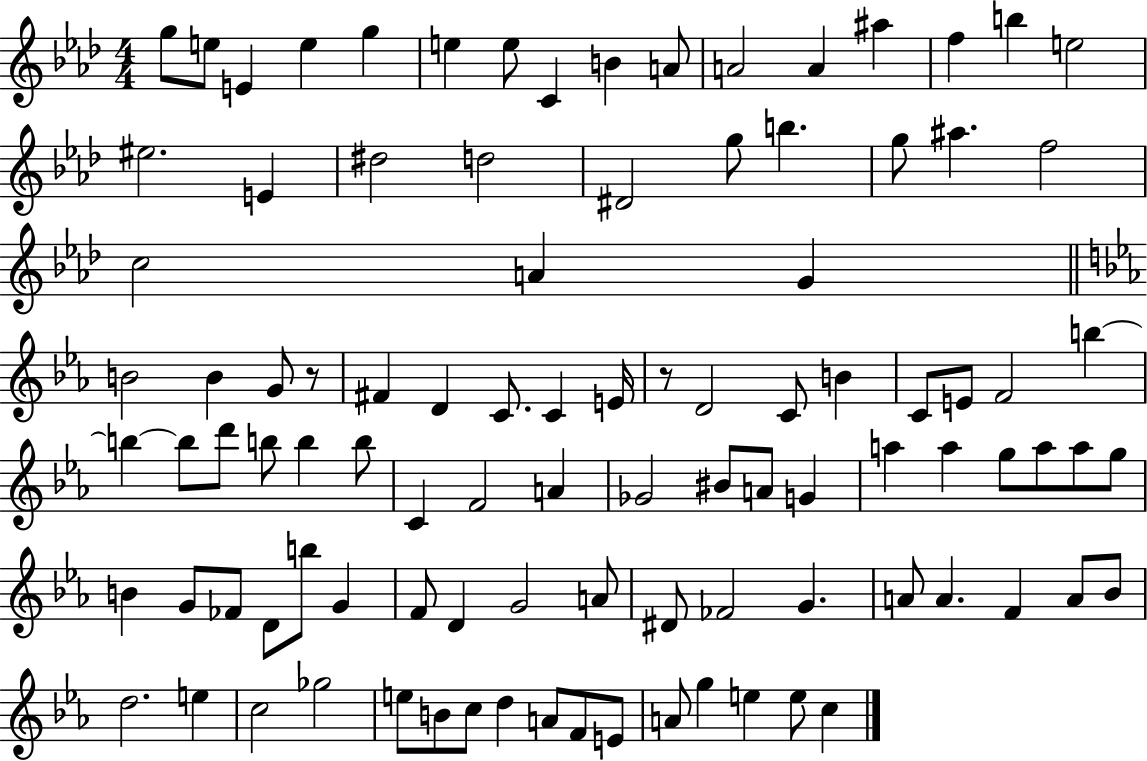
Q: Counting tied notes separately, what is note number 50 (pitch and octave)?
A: B5